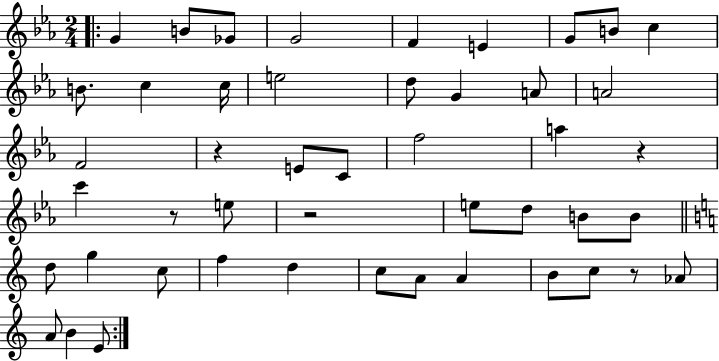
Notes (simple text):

G4/q B4/e Gb4/e G4/h F4/q E4/q G4/e B4/e C5/q B4/e. C5/q C5/s E5/h D5/e G4/q A4/e A4/h F4/h R/q E4/e C4/e F5/h A5/q R/q C6/q R/e E5/e R/h E5/e D5/e B4/e B4/e D5/e G5/q C5/e F5/q D5/q C5/e A4/e A4/q B4/e C5/e R/e Ab4/e A4/e B4/q E4/e